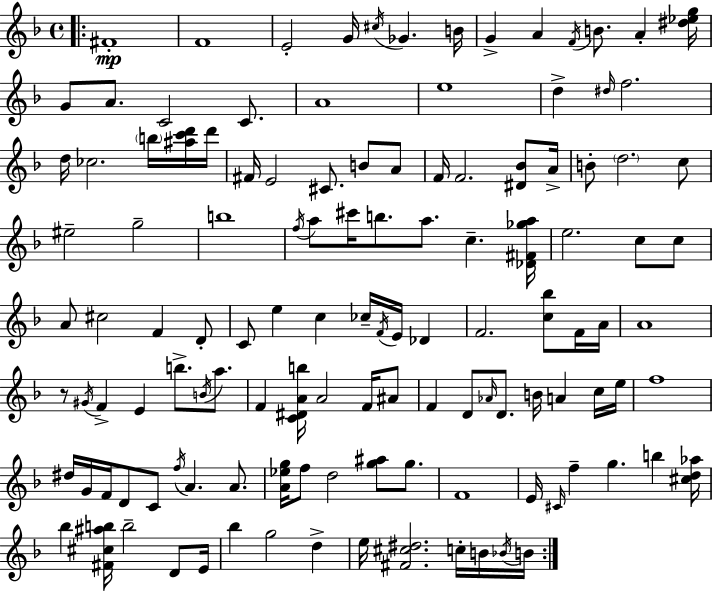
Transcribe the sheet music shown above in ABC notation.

X:1
T:
M:C
L:1/8
K:F
|: !mp!.^F8 | F8 | .E4 G/2 {/^c/2} _G3 =B/2 | !accent!G2 A2 {/F/2} =B3/2 .A2 [^d_eg]/2 |
G A3/2 C4 C3/2 | A8 | e8 | !accent!d2 {^d/2} f6 |
d/2 _c6 =b/2 [^a=c'd']/2 d'/2 | ^F/2 E4 ^C3/2 =B A | F/2 F6 [^DB] !accent!A/2 | .=B d6 c |
!tenuto!^e4 !tenuto!g4 | =b8 | {/f/2} a ^c'/2 =b3/2 a3/2 !tenuto!=c3 [_D^F_ga]/2 | e6 c c |
A ^c4 F2 .D | C e2 c2 !tenuto!_c/2 {/F/2} E/2 _D2 | F6 [cb] F/2 A/2 | A8 |
z {/^G/2} !accent!F2 E2 !accent!=b3/2 {/=B/2} a3/2 | F2 [C^DA=b]/2 A4 F/2 ^A | F2 D {_A/2} D3/2 =B/2 =A2 c/2 e/2 | f8 |
^d/2 G/2 F/2 =D C {/f/2} A3 A3/2 | [A_eg]/2 f d4 [g^a] g3/2 | F8 | E/2 {^C/2} !tenuto!f2 g3 =b2 [^cd_a]/2 |
b2 [^F^c^a=b]/2 !tenuto!=b4 D E/2 | b2 g4 !accent!d2 | e/2 [^F^c^d]6 .=c/2 =B/2 {/_B/2} =B/2 :|